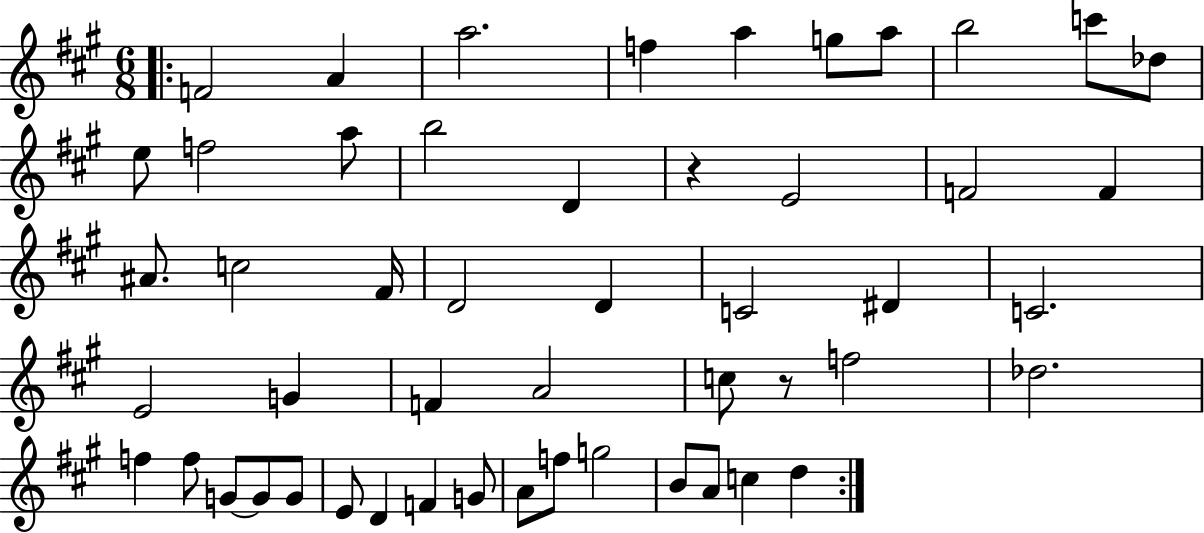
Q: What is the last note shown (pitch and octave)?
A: D5